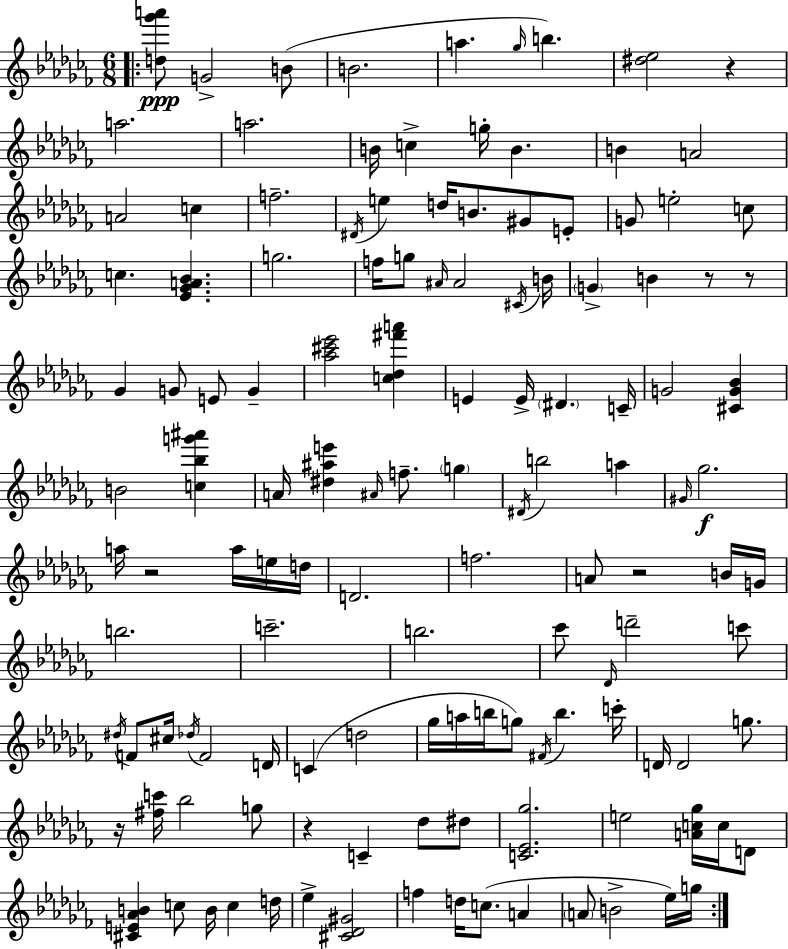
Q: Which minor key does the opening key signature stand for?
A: Ab minor